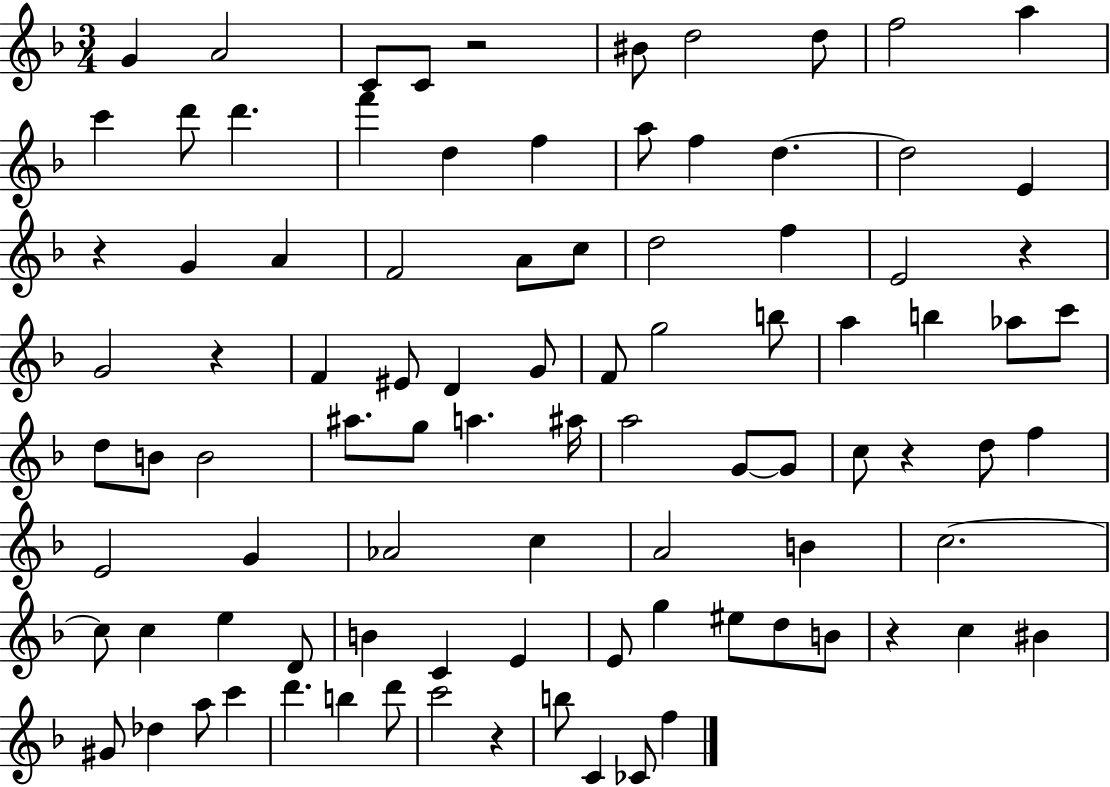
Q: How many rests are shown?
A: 7